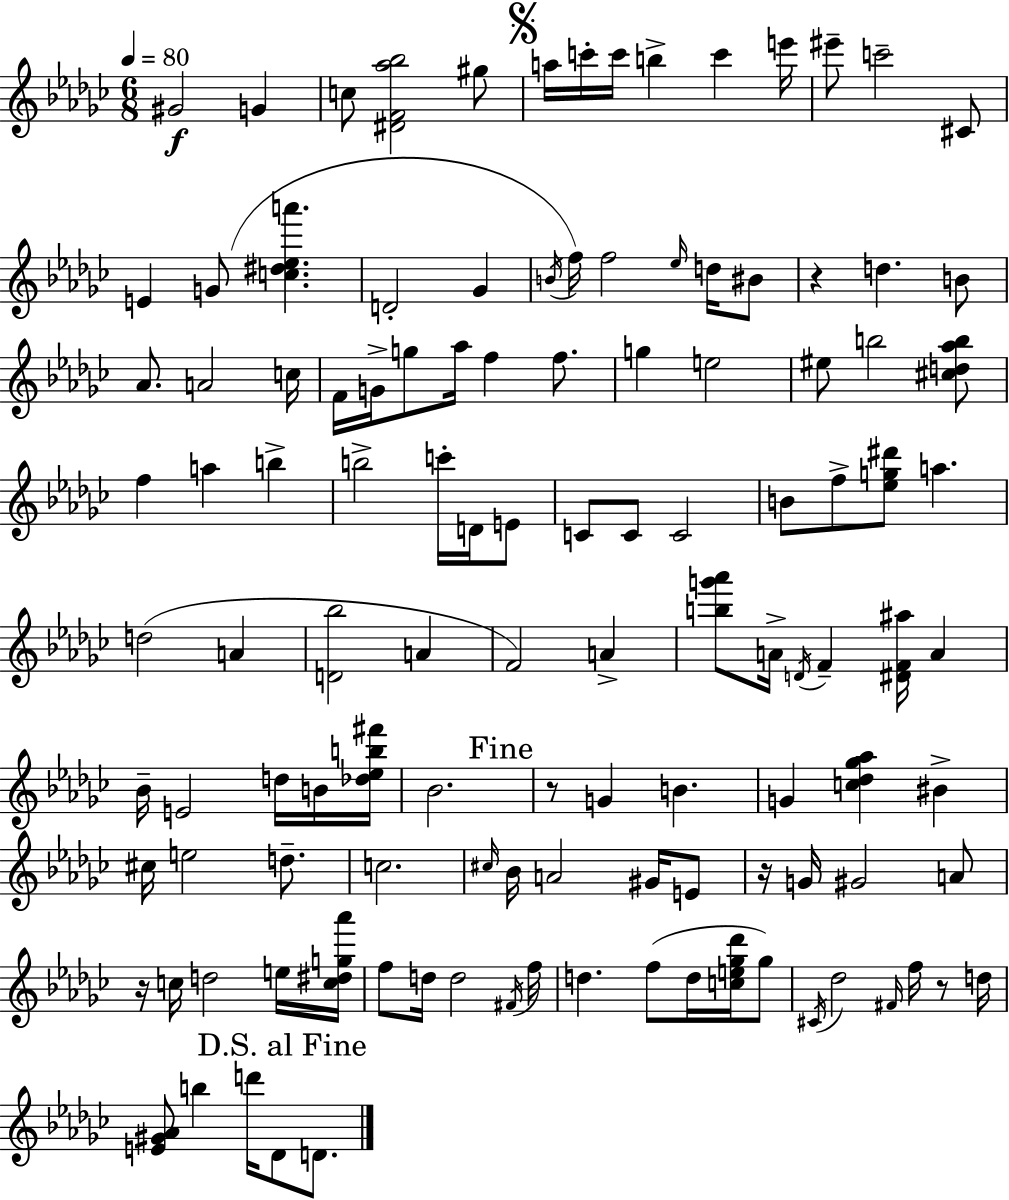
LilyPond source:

{
  \clef treble
  \numericTimeSignature
  \time 6/8
  \key ees \minor
  \tempo 4 = 80
  gis'2\f g'4 | c''8 <dis' f' aes'' bes''>2 gis''8 | \mark \markup { \musicglyph "scripts.segno" } a''16 c'''16-. c'''16 b''4-> c'''4 e'''16 | eis'''8-- c'''2-- cis'8 | \break e'4 g'8( <c'' dis'' ees'' a'''>4. | d'2-. ges'4 | \acciaccatura { b'16 }) f''16 f''2 \grace { ees''16 } d''16 bis'8 | r4 d''4. b'8 | \break aes'8. a'2 c''16 | f'16 g'16-> g''8 aes''16 f''4 f''8. | g''4 e''2 | eis''8 b''2 <cis'' d'' aes'' b''>8 | \break f''4 a''4 b''4-> | b''2-> c'''16-. d'16 e'8 | c'8 c'8 c'2 | b'8 f''8-> <ees'' g'' dis'''>8 a''4. | \break d''2( a'4 | <d' bes''>2 a'4 | f'2) a'4-> | <b'' g''' aes'''>8 a'16-> \acciaccatura { d'16 } f'4-- <dis' f' ais''>16 a'4 | \break bes'16-- e'2 d''16 b'16 <des'' ees'' b'' fis'''>16 | bes'2. | \once \override Score.RehearsalMark.break-visibility = #begin-of-line-invisible \once \override Score.RehearsalMark.self-alignment-X = #RIGHT \mark "Fine" r8 g'4 b'4. | g'4 <c'' des'' ges'' aes''>4 bis'4-> | \break cis''16 e''2 d''8.-- | c''2. | \grace { cis''16 } bes'16 a'2 gis'16 e'8 | r16 g'16 gis'2 a'8 | \break r16 c''16 d''2 e''16 <c'' dis'' g'' aes'''>16 | f''8 d''16 d''2 \acciaccatura { fis'16 } f''16 | d''4. f''8( d''16 <c'' e'' ges'' des'''>16 ges''8) | \acciaccatura { cis'16 } des''2 \grace { fis'16 } f''16 r8 d''16 | \break <e' gis' aes'>8 b''4 d'''16 des'8 d'8. | \once \override Score.RehearsalMark.break-visibility = #begin-of-line-invisible \once \override Score.RehearsalMark.self-alignment-X = #RIGHT \mark "D.S. al Fine" \bar "|."
}